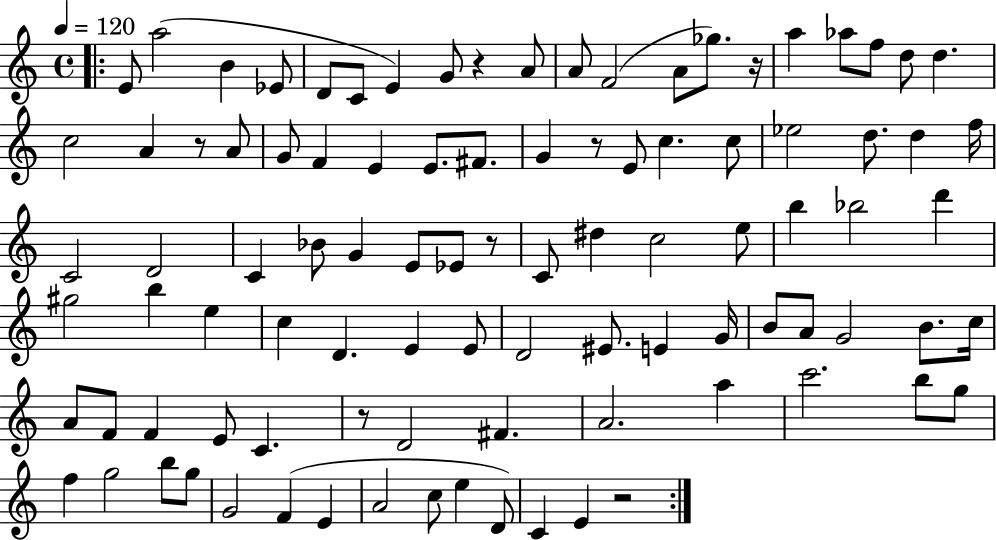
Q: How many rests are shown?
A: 7